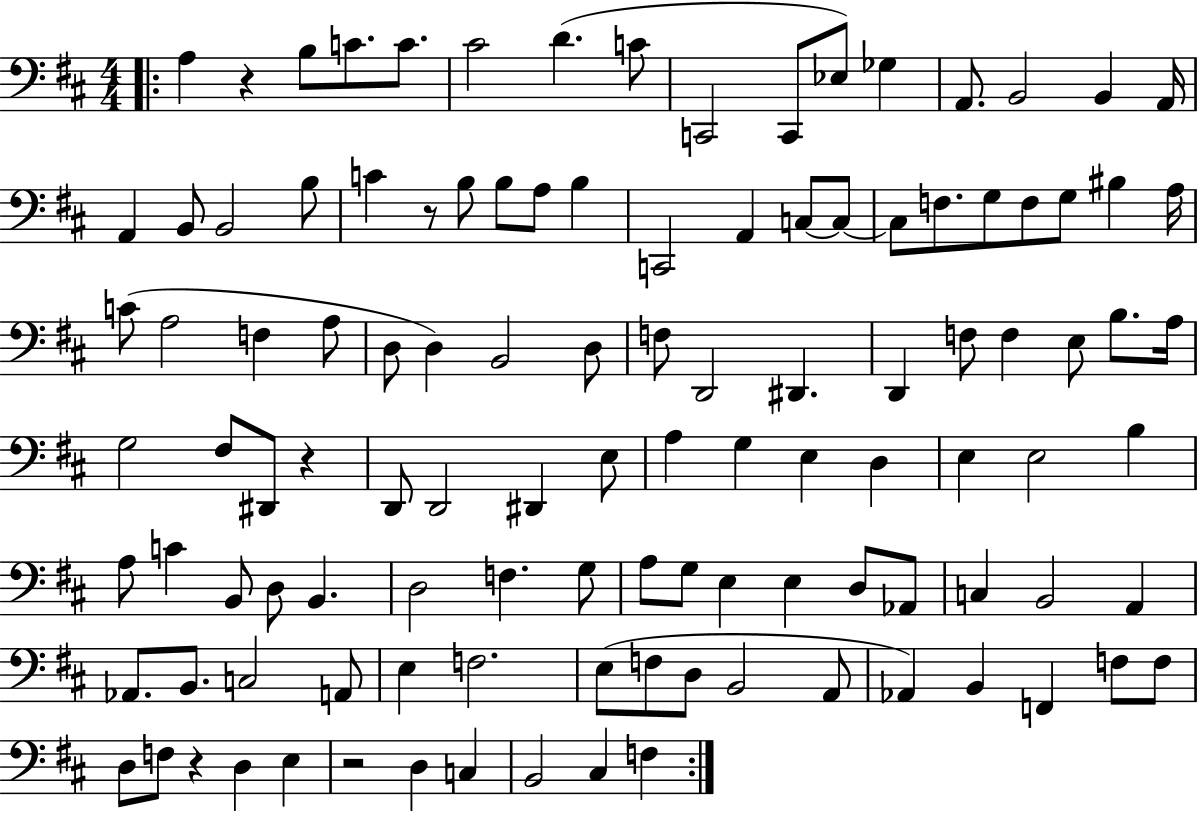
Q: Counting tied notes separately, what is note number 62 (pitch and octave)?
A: E3